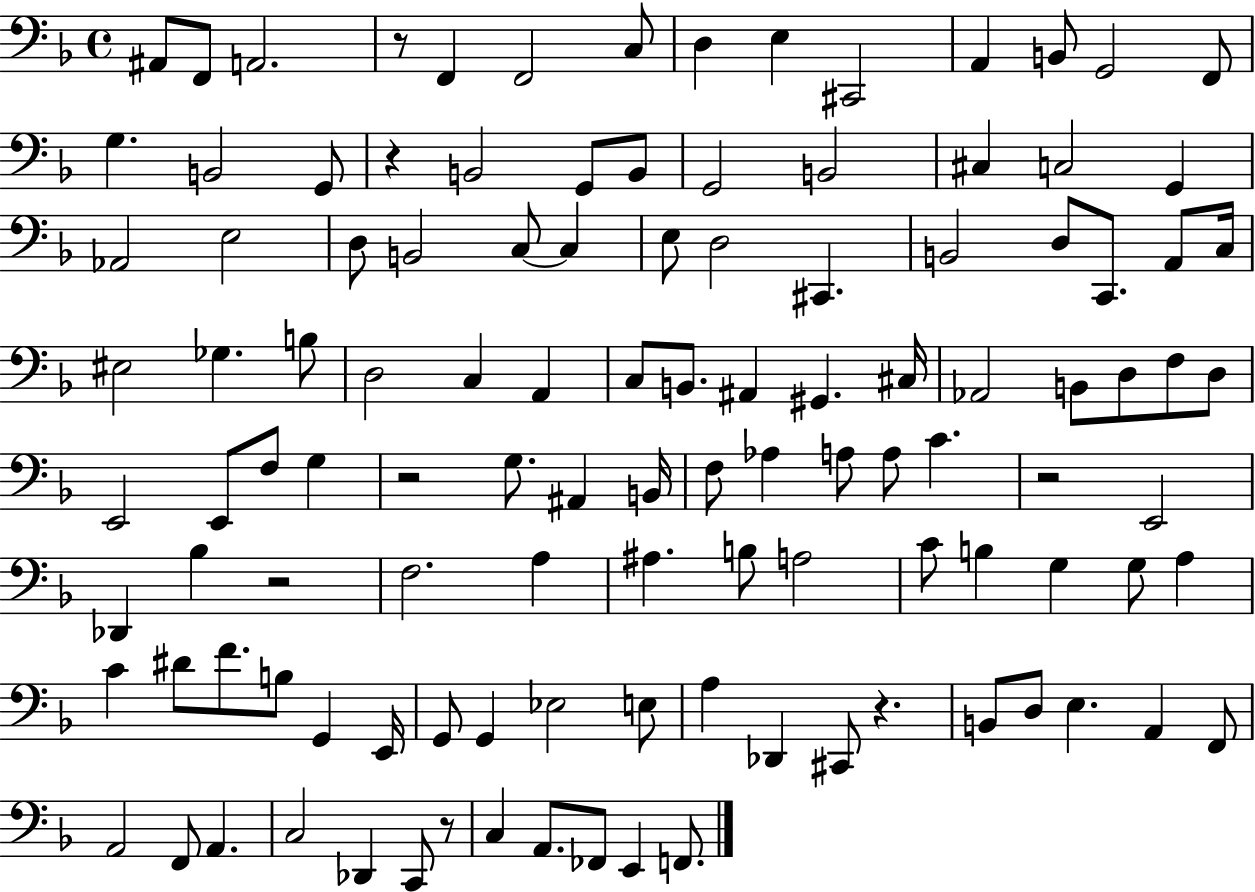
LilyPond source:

{
  \clef bass
  \time 4/4
  \defaultTimeSignature
  \key f \major
  ais,8 f,8 a,2. | r8 f,4 f,2 c8 | d4 e4 cis,2 | a,4 b,8 g,2 f,8 | \break g4. b,2 g,8 | r4 b,2 g,8 b,8 | g,2 b,2 | cis4 c2 g,4 | \break aes,2 e2 | d8 b,2 c8~ c4 | e8 d2 cis,4. | b,2 d8 c,8. a,8 c16 | \break eis2 ges4. b8 | d2 c4 a,4 | c8 b,8. ais,4 gis,4. cis16 | aes,2 b,8 d8 f8 d8 | \break e,2 e,8 f8 g4 | r2 g8. ais,4 b,16 | f8 aes4 a8 a8 c'4. | r2 e,2 | \break des,4 bes4 r2 | f2. a4 | ais4. b8 a2 | c'8 b4 g4 g8 a4 | \break c'4 dis'8 f'8. b8 g,4 e,16 | g,8 g,4 ees2 e8 | a4 des,4 cis,8 r4. | b,8 d8 e4. a,4 f,8 | \break a,2 f,8 a,4. | c2 des,4 c,8 r8 | c4 a,8. fes,8 e,4 f,8. | \bar "|."
}